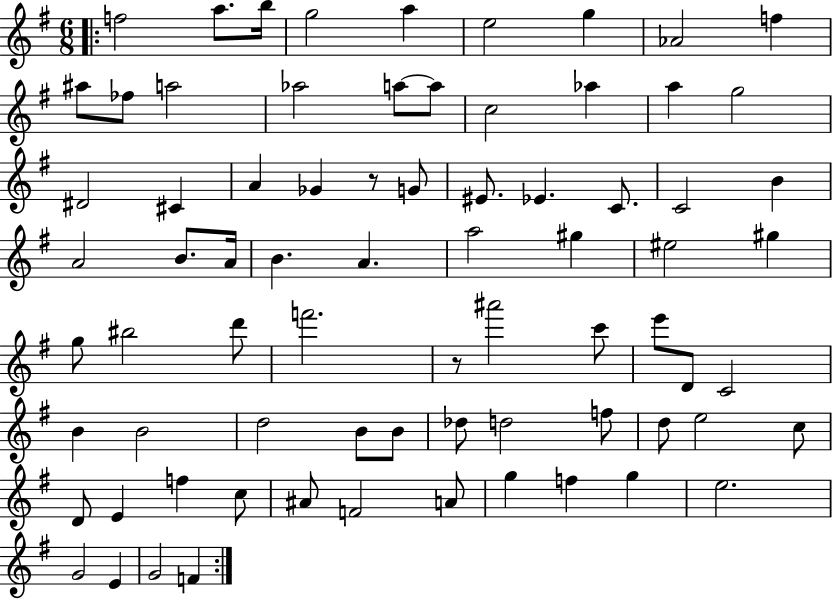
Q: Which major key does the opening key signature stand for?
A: G major